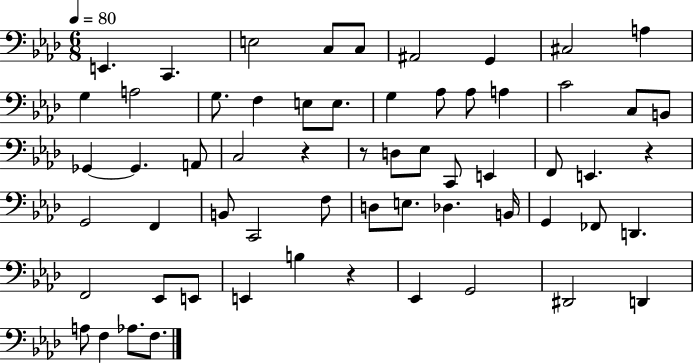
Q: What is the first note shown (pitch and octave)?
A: E2